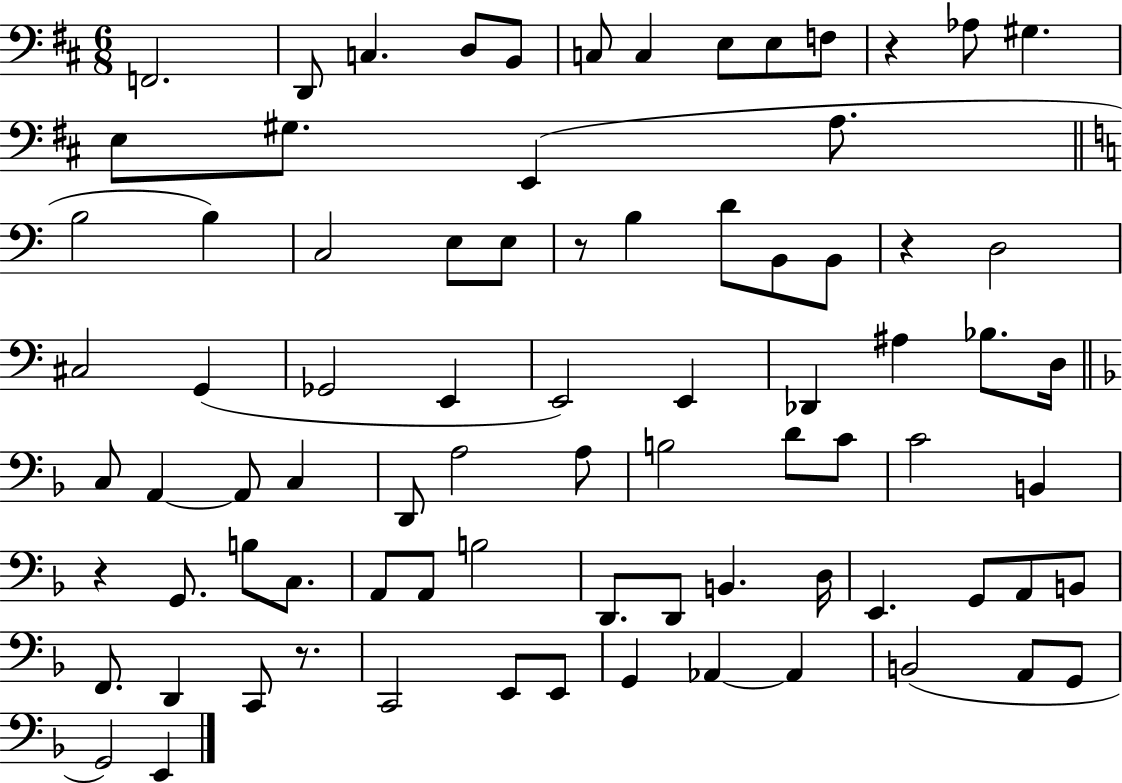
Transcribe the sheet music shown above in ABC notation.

X:1
T:
M:6/8
L:1/8
K:D clef=bass
=F,,6 | D,, =C,3 D, B,, | =C, =C,2 E, E, =F, | z2 _A, ^G,3 |
E, ^G,3/2 (E,,2 A,3/2 ||
K:C clef=bass
B,4 B,2) | C,4 E, E, | z B,2 D B,, B,, | z2 D,4 |
^C,4 (G,,2 | _G,,4 E,,2 | E,,4) E,,2 | _D,,2 ^A,2 _B,3/2 =D,/2 ||
K:F clef=bass
C, A,,2- A,, C,2 | D,, A,4 A, | =B,4 D C | C4 =B,,2 |
z2 G,,3/2 =B, C,3/2 | A,, A,, =B,4 | D,,3/2 D,, =B,,3 D,/2 | E,,3 G,, A,, =B,, |
F,,3/2 D,,2 C,, z3/2 | C,,4 E,, E,, | G,,2 _A,,2- _A,,2 | (=B,,4 A,, G,, |
G,,4) E,,2 |]